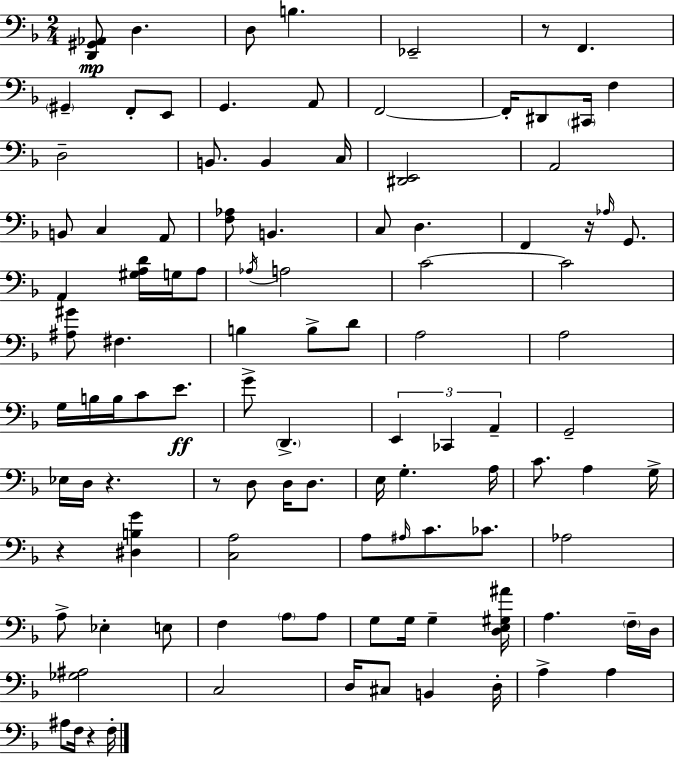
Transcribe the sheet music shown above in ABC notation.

X:1
T:
M:2/4
L:1/8
K:Dm clef=bass
!mp![D,,^G,,_A,,] D,3 | D, =B,3 | !tenuto!_E,,4 | z F,,3 |
!tenuto!^G,,2 .F,, E,, | G,,3 A,, | F,,4- | .F,,/2 ^D,, ^C,,/2 F,2 |
!tenuto!D,4 | =B,,3/2 =B,,2 C,/2 | [^D,,E,,]4 | A,,4 |
=B,, C,2 A,, | [F,_A,] =B,,3 | C, D,3 | F,,2 z/2 {_A,/2} G,,3/2 |
A,,2 [^G,A,D]/2 =G,/2 A, | {/_A,/2} =A,4 | C4- | C4 |
[^A,^G] ^F,3 | =B,2 !accent!=B, D | A,4 | A,4 |
G,/2 =B,/2 =B,/2 C !ff!E3/2 | !accent!G !accent!D,,3 | (3E,,2 _C,,2 !tenuto!A,,2 | !tenuto!G,,4 |
_E,/2 D,/2 z3 | z D, D,/2 D,3/2 | E,/2 .G,3 A,/2 | C3/2 A,2 !accent!G,/2 |
z2 [^D,=B,G]2 | [C,A,]4 | A, {^A,/2} C3/2 _C3/2 | _A,4 |
!accent!A, ._E,2 =E, | F,2 A, A, | G, G,/2 !tenuto!G,2 [D,E,^G,^A]/2 | A,3 !tenuto!F,/2 D,/2 |
[_G,^A,]4 | C,4 | D,/2 ^C, =B,,2 .D,/2 | !accent!A,2 A,2 |
^A, F,/2 z2 .F,/2 |]